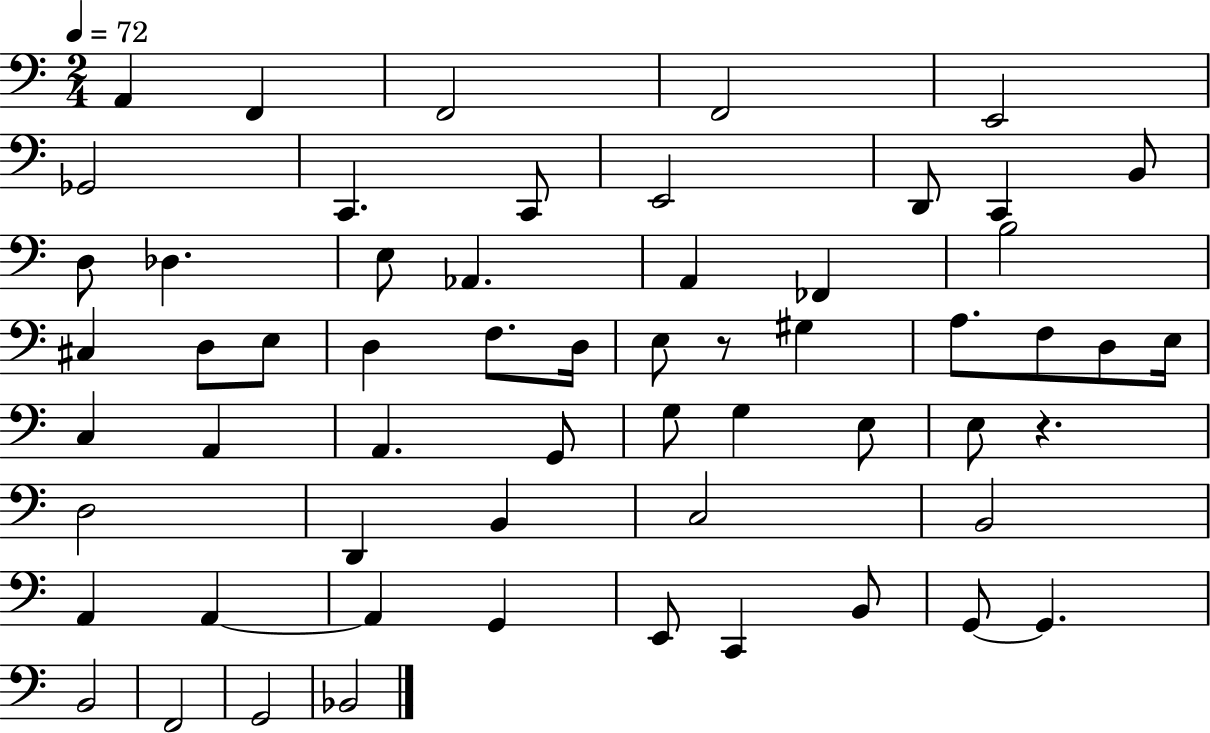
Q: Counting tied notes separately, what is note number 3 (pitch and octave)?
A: F2